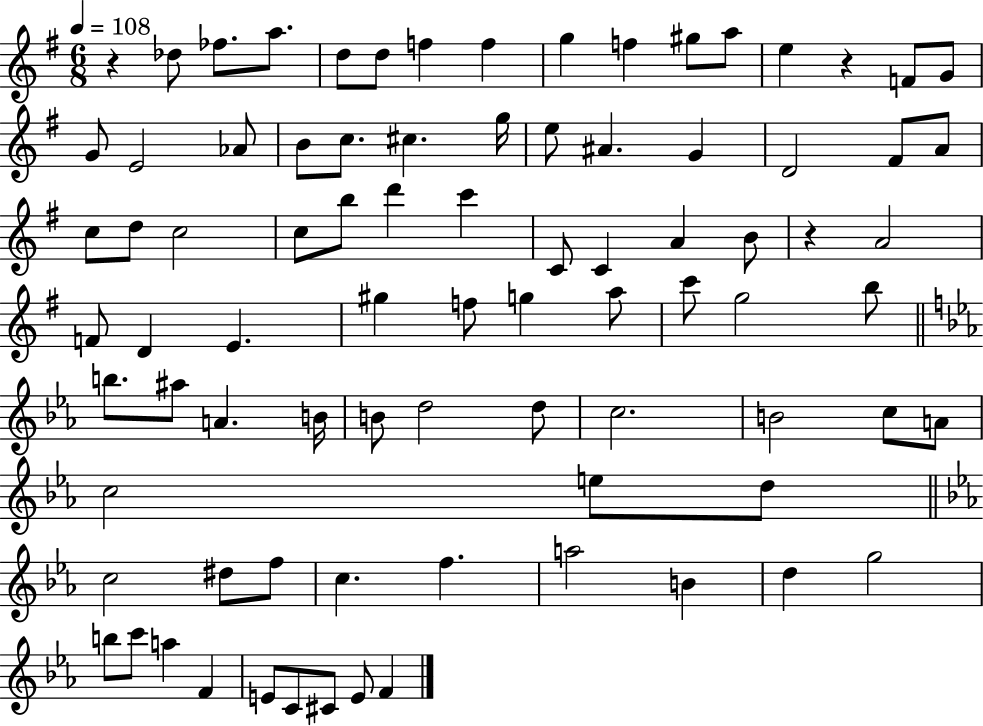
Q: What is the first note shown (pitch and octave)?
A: Db5